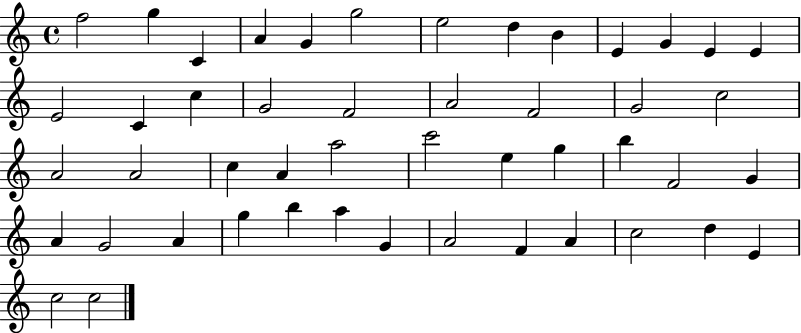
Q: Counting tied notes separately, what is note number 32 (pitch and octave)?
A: F4